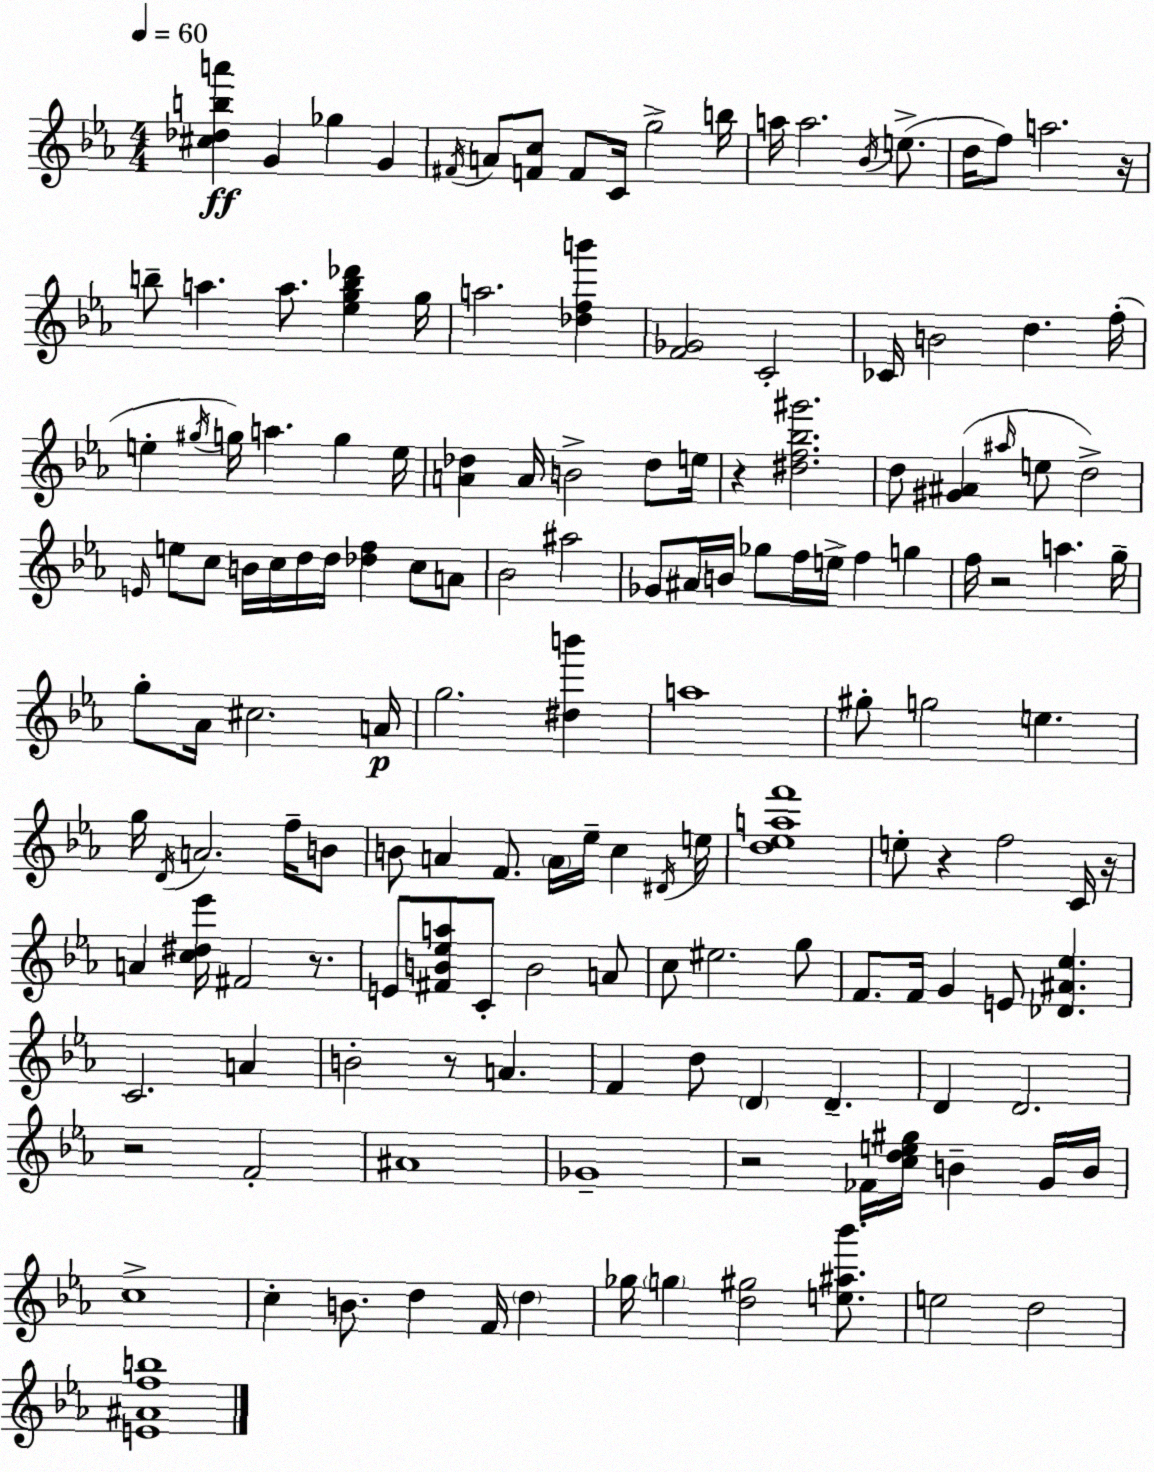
X:1
T:
M:4/4
L:1/8
Q:1/4=60
K:Cm
!ff![^c_d=b=a']2 G2 _g2 =G2 | {/^F/2} =A [=Fc] =F C/2 !accent!g4 =b/2 | =a/2 =a6 {/B/2} (!accent!=e3/2 | d/2 f) =a6 z/2 |
!tenuto!=b =a3 =a3/2 [eg=b_d']2 g/2 | =a6 [_df=b']2 | [F_G]4 .C4 | _C/2 =B4 d3 (.f/2 |
.=e2 {/^g/2} =g/2) =a3 =g2 =e/2 | [=A_d]2 =A/2 !accent!=B4 _d =e/2 | z2 [^dfb^g']6 | d ([^G^A]2 {^a/2} =e !accent!d4) |
{=E/2} =e c =B/2 c/2 d/2 d/2 [_df]2 c =A | B4 ^a4 | _G ^A/2 =B/2 _g f/2 !accent!=e/2 f2 =g2 | f/2 z4 =a3 !tenuto!g/2 |
.g A/2 ^c6 !p!=A/2 | g6 [^d=b']2 | =a8 | .^g =g4 =e3 |
g/2 {/D/2} =A6 !tenuto!f/2 =B | =B =A2 F3/2 =A/2 !tenuto!e/2 c2 {/^D/2} =e/2 | [de=af']8 | .=e z2 f4 C/2 z/2 |
=A2 [c^de']/2 ^F4 z3/2 | =E [^F=B_e=a] .C =B4 =A | c ^e6 g | F3/2 F/2 G2 =E [_D^A_e]3 |
C6 =A2 | .=B4 z =A3 | F2 d D2 !tenuto!D3 | D2 D6 |
z4 .F4 | ^A8 | !tenuto!_G8 | z4 _F/2 [cd=e^g]/2 !tenuto!=B2 =G/2 =B/2 |
!accent!c8 | .c2 =B3/2 d2 F/2 d2 | _g/2 =g2 [d^g]4 [=e^ab']3/2 | =e4 d4 |
[=E^Af=b]8 |]